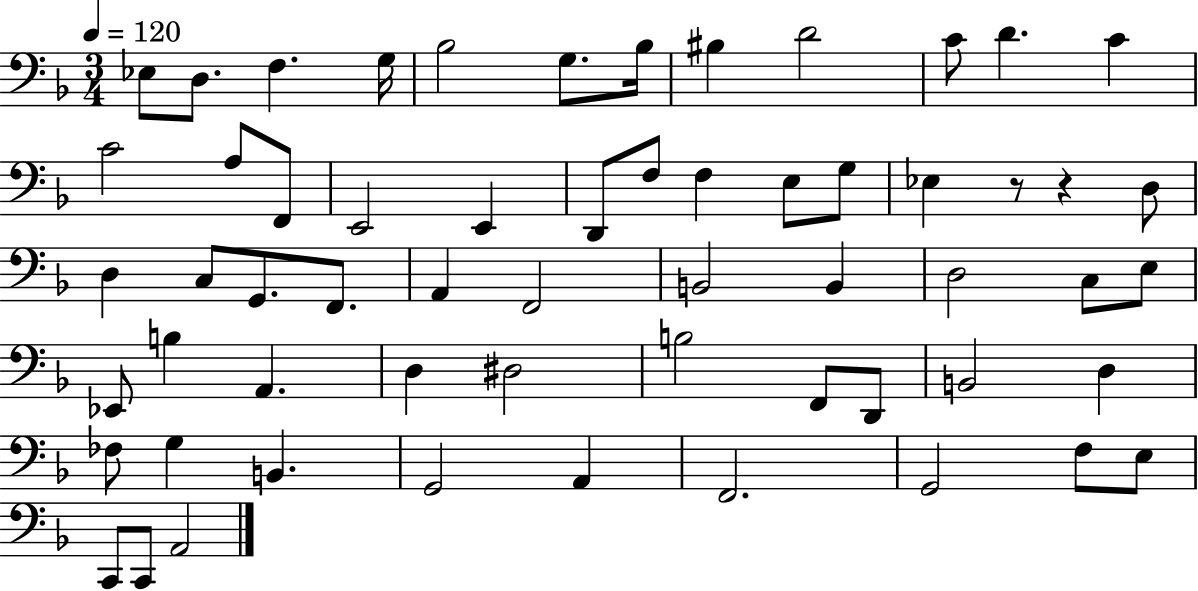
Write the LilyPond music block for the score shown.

{
  \clef bass
  \numericTimeSignature
  \time 3/4
  \key f \major
  \tempo 4 = 120
  ees8 d8. f4. g16 | bes2 g8. bes16 | bis4 d'2 | c'8 d'4. c'4 | \break c'2 a8 f,8 | e,2 e,4 | d,8 f8 f4 e8 g8 | ees4 r8 r4 d8 | \break d4 c8 g,8. f,8. | a,4 f,2 | b,2 b,4 | d2 c8 e8 | \break ees,8 b4 a,4. | d4 dis2 | b2 f,8 d,8 | b,2 d4 | \break fes8 g4 b,4. | g,2 a,4 | f,2. | g,2 f8 e8 | \break c,8 c,8 a,2 | \bar "|."
}